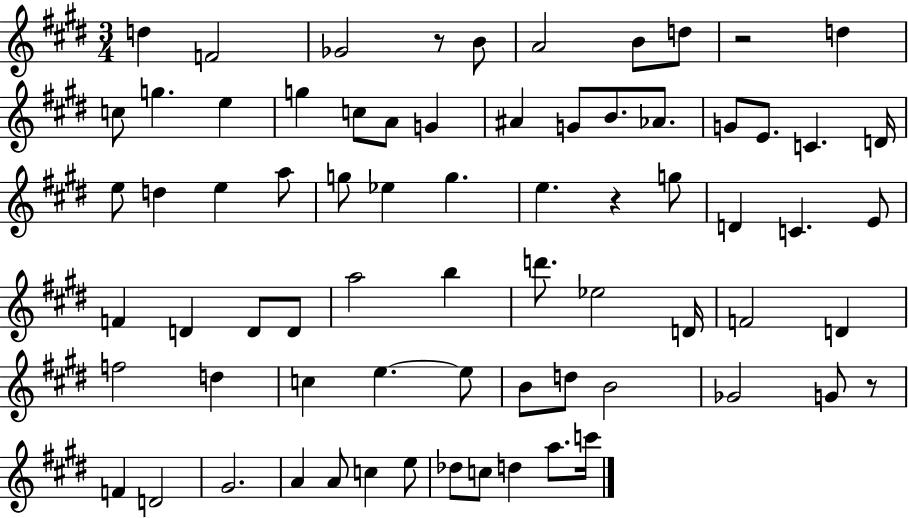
X:1
T:
M:3/4
L:1/8
K:E
=d2 =F4 | _G4 z B | A4 B =d | z4 =d2 |
=c =g3 e2 | =g2 =c A =G2 | ^A2 =G B3/2 _A3/2 | =G E3/2 =C3 =D/2 |
e =d2 e2 a | =g _e2 =g3 | e3 z2 =g | =D2 =C3 E |
=F2 =D2 =D =D | a4 b2 | =d'3/2 _e4 =D/2 | =F4 =D2 |
=f4 =d2 | =c2 e3- e | B =d B4 | _G4 =G z |
=F2 =D4 | G6 | A2 A =c2 e | _d =c =d2 a3/2 =c'/2 |]